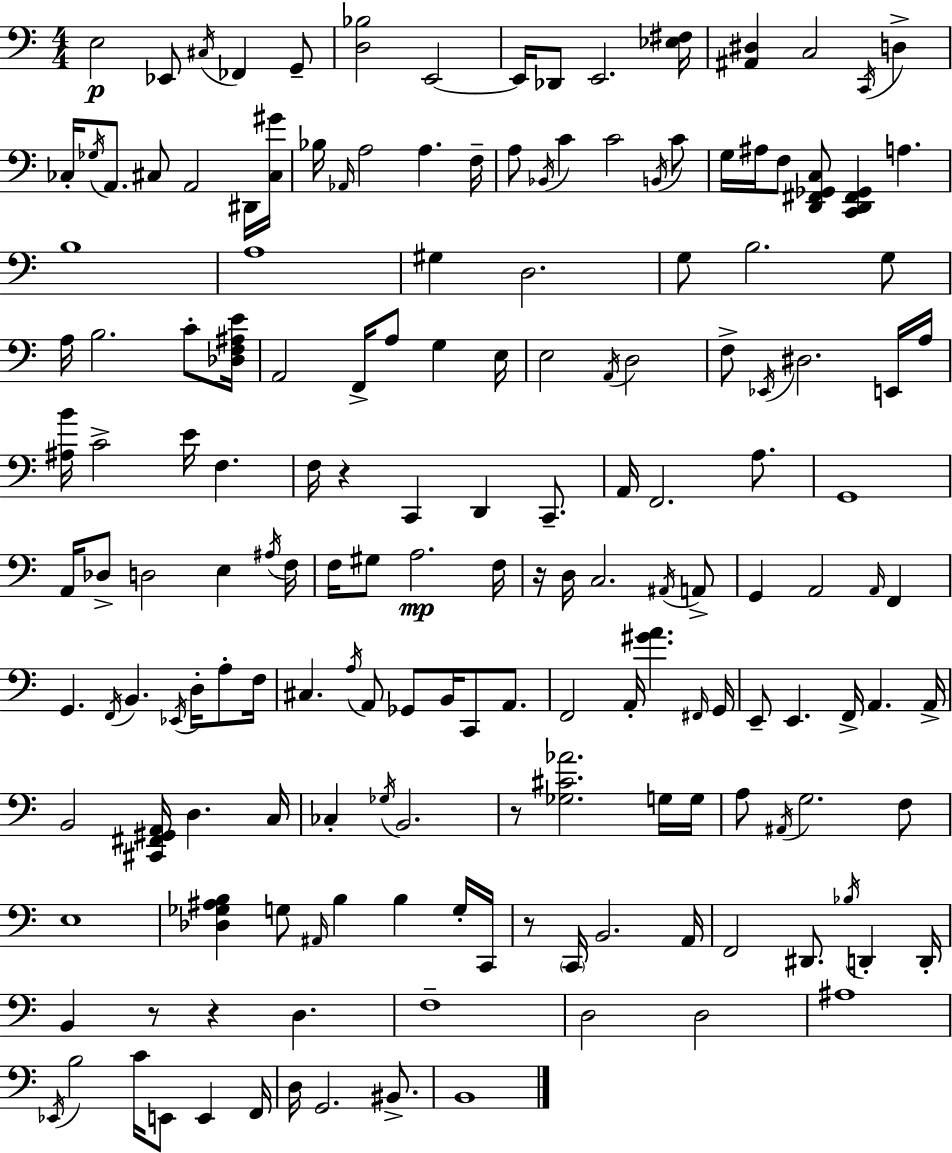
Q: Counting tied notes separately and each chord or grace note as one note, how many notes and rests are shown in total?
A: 169